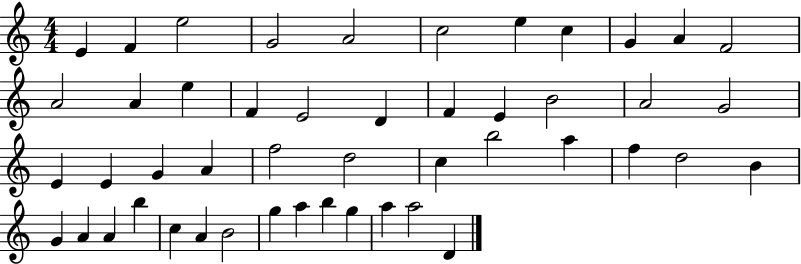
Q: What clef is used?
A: treble